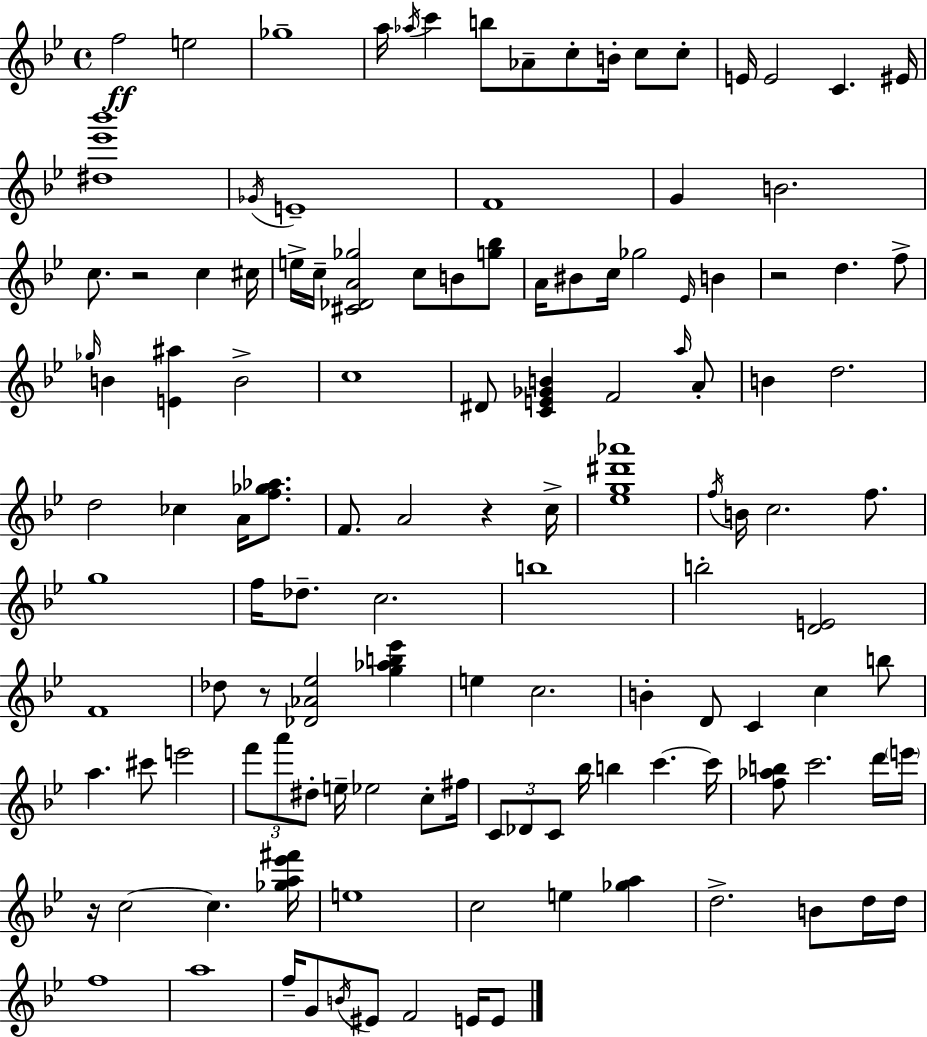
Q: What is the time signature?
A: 4/4